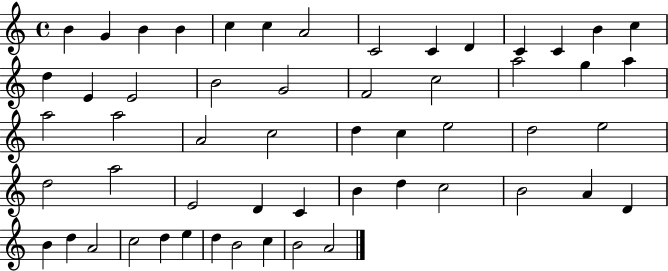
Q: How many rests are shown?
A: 0